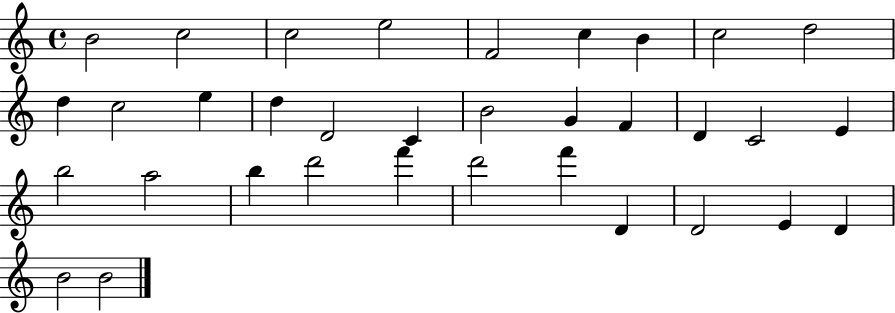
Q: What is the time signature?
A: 4/4